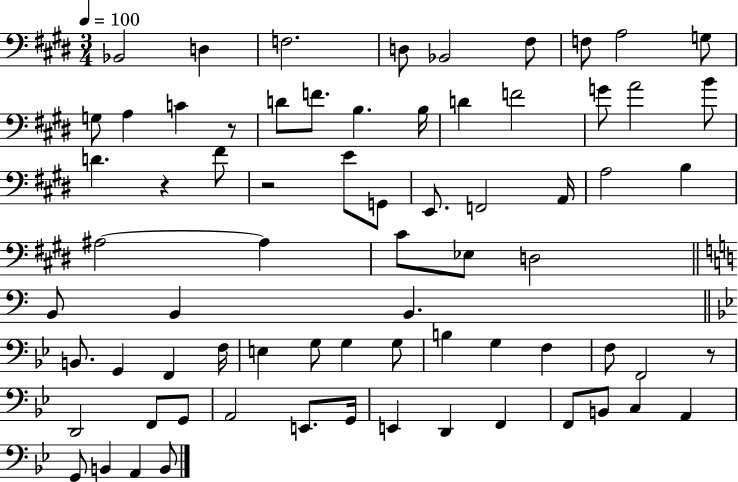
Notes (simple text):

Bb2/h D3/q F3/h. D3/e Bb2/h F#3/e F3/e A3/h G3/e G3/e A3/q C4/q R/e D4/e F4/e. B3/q. B3/s D4/q F4/h G4/e A4/h B4/e D4/q. R/q F#4/e R/h E4/e G2/e E2/e. F2/h A2/s A3/h B3/q A#3/h A#3/q C#4/e Eb3/e D3/h B2/e B2/q B2/q. B2/e. G2/q F2/q F3/s E3/q G3/e G3/q G3/e B3/q G3/q F3/q F3/e F2/h R/e D2/h F2/e G2/e A2/h E2/e. G2/s E2/q D2/q F2/q F2/e B2/e C3/q A2/q G2/e B2/q A2/q B2/e